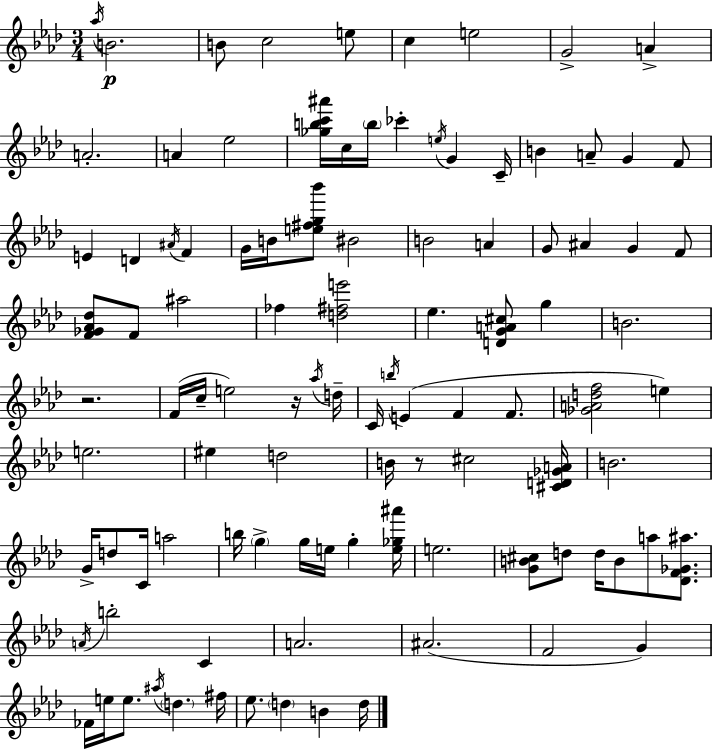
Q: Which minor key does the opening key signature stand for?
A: F minor